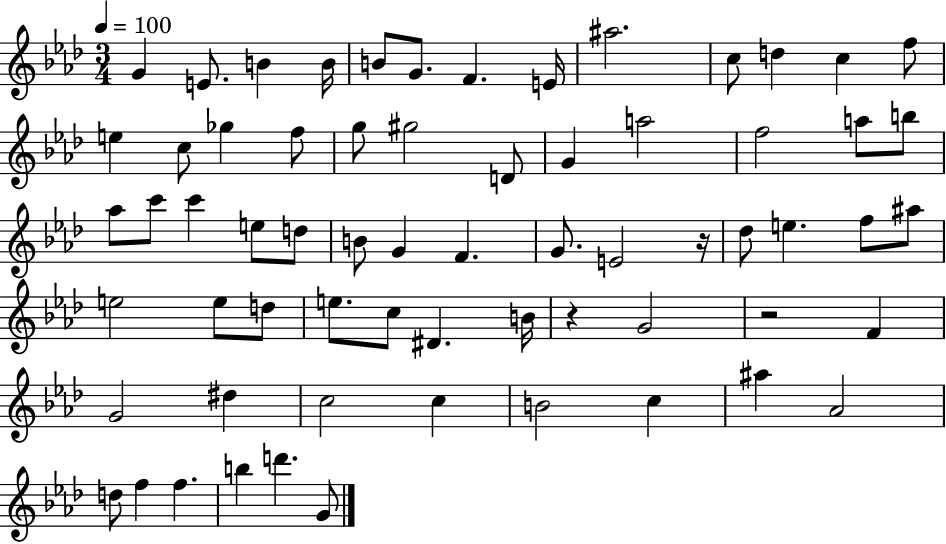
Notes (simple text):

G4/q E4/e. B4/q B4/s B4/e G4/e. F4/q. E4/s A#5/h. C5/e D5/q C5/q F5/e E5/q C5/e Gb5/q F5/e G5/e G#5/h D4/e G4/q A5/h F5/h A5/e B5/e Ab5/e C6/e C6/q E5/e D5/e B4/e G4/q F4/q. G4/e. E4/h R/s Db5/e E5/q. F5/e A#5/e E5/h E5/e D5/e E5/e. C5/e D#4/q. B4/s R/q G4/h R/h F4/q G4/h D#5/q C5/h C5/q B4/h C5/q A#5/q Ab4/h D5/e F5/q F5/q. B5/q D6/q. G4/e